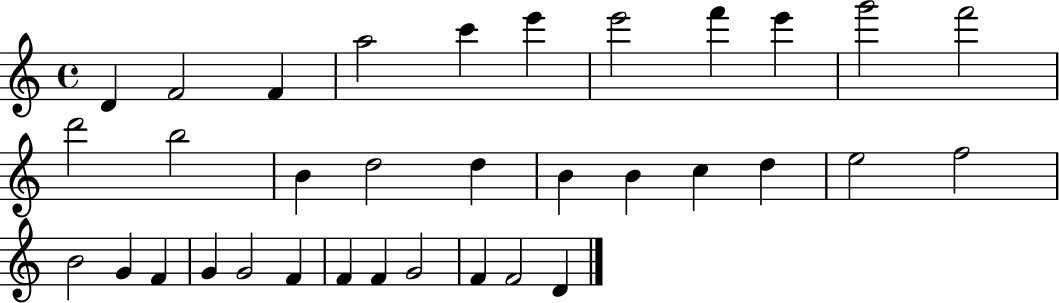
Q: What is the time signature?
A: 4/4